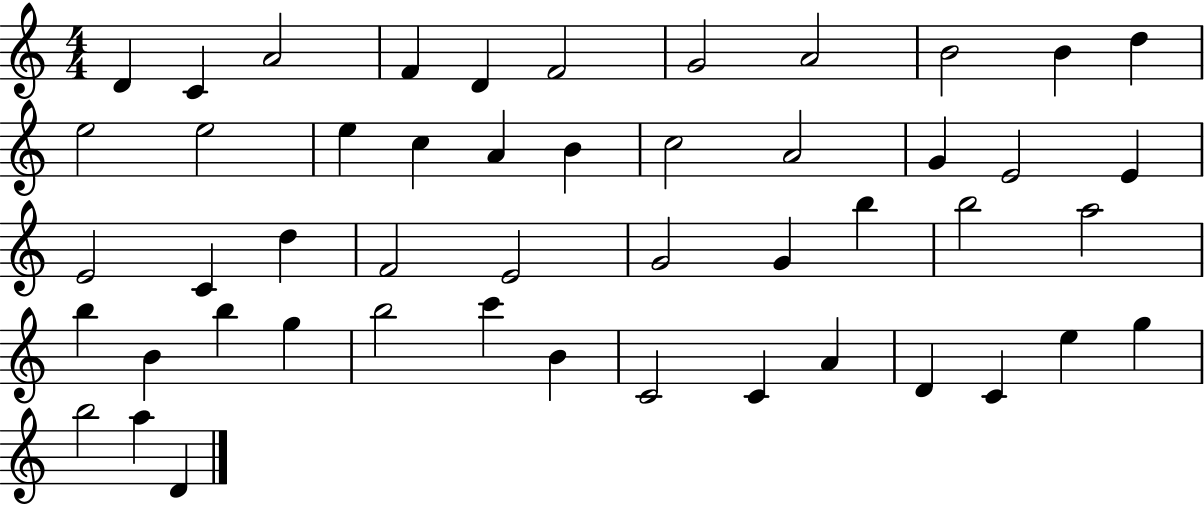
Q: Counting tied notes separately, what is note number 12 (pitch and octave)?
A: E5